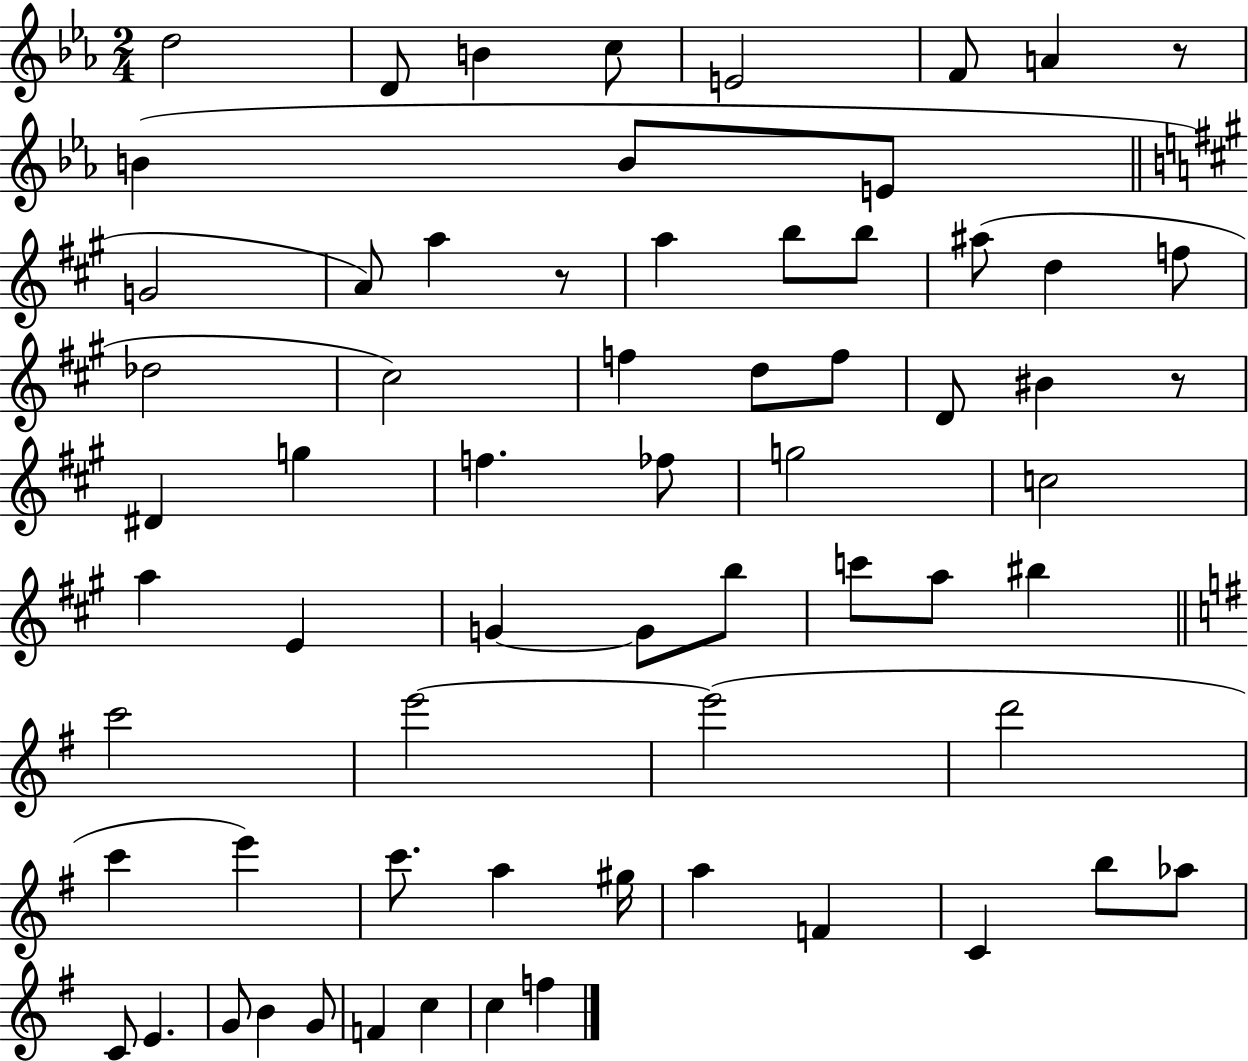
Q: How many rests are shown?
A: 3